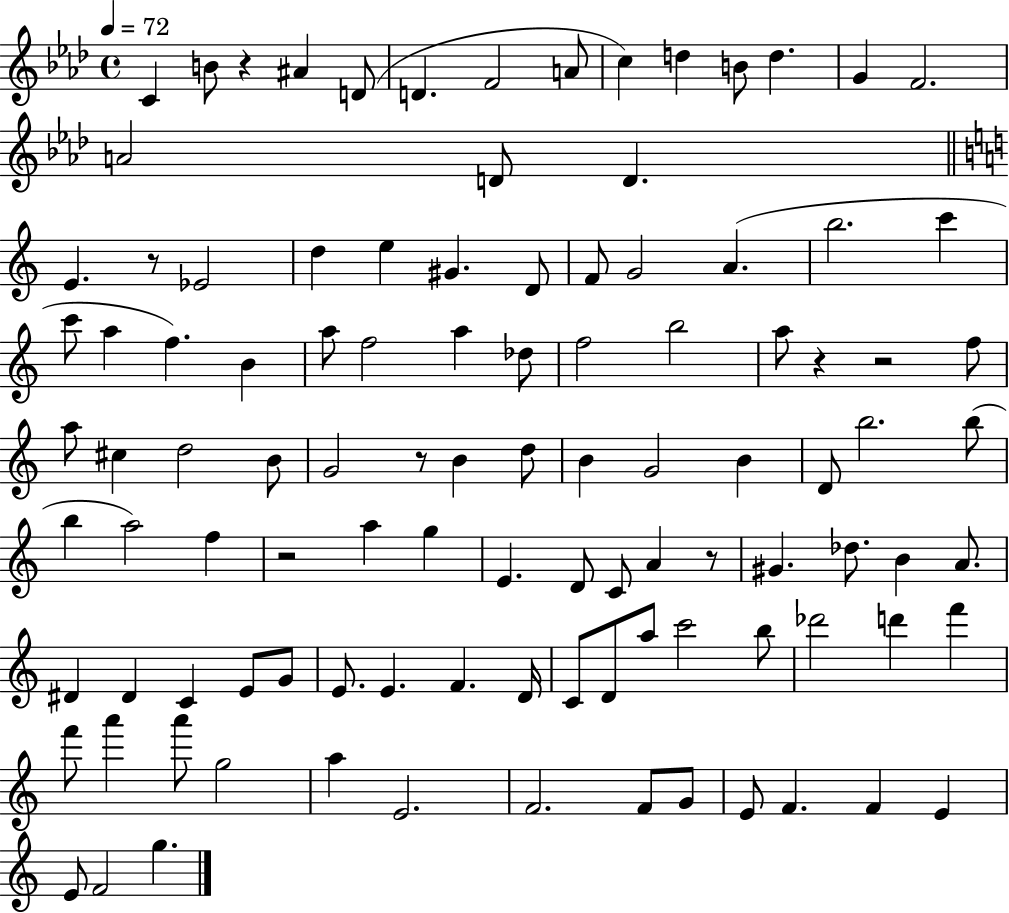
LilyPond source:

{
  \clef treble
  \time 4/4
  \defaultTimeSignature
  \key aes \major
  \tempo 4 = 72
  c'4 b'8 r4 ais'4 d'8( | d'4. f'2 a'8 | c''4) d''4 b'8 d''4. | g'4 f'2. | \break a'2 d'8 d'4. | \bar "||" \break \key a \minor e'4. r8 ees'2 | d''4 e''4 gis'4. d'8 | f'8 g'2 a'4.( | b''2. c'''4 | \break c'''8 a''4 f''4.) b'4 | a''8 f''2 a''4 des''8 | f''2 b''2 | a''8 r4 r2 f''8 | \break a''8 cis''4 d''2 b'8 | g'2 r8 b'4 d''8 | b'4 g'2 b'4 | d'8 b''2. b''8( | \break b''4 a''2) f''4 | r2 a''4 g''4 | e'4. d'8 c'8 a'4 r8 | gis'4. des''8. b'4 a'8. | \break dis'4 dis'4 c'4 e'8 g'8 | e'8. e'4. f'4. d'16 | c'8 d'8 a''8 c'''2 b''8 | des'''2 d'''4 f'''4 | \break f'''8 a'''4 a'''8 g''2 | a''4 e'2. | f'2. f'8 g'8 | e'8 f'4. f'4 e'4 | \break e'8 f'2 g''4. | \bar "|."
}